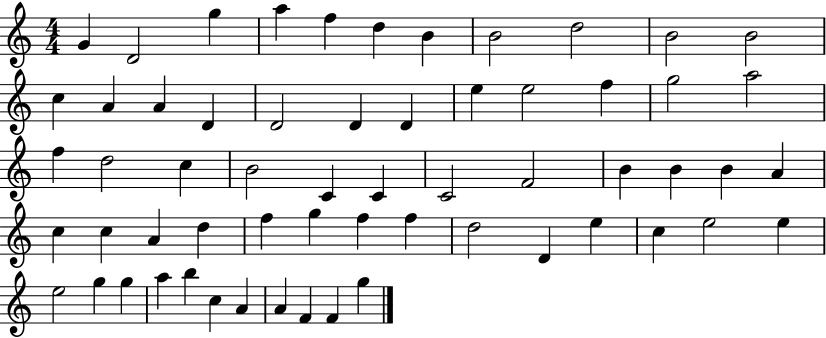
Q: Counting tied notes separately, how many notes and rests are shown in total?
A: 60